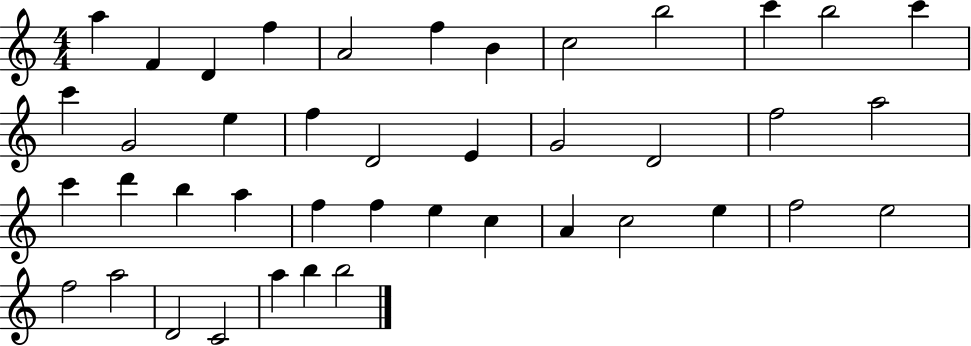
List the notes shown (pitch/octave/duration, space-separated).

A5/q F4/q D4/q F5/q A4/h F5/q B4/q C5/h B5/h C6/q B5/h C6/q C6/q G4/h E5/q F5/q D4/h E4/q G4/h D4/h F5/h A5/h C6/q D6/q B5/q A5/q F5/q F5/q E5/q C5/q A4/q C5/h E5/q F5/h E5/h F5/h A5/h D4/h C4/h A5/q B5/q B5/h